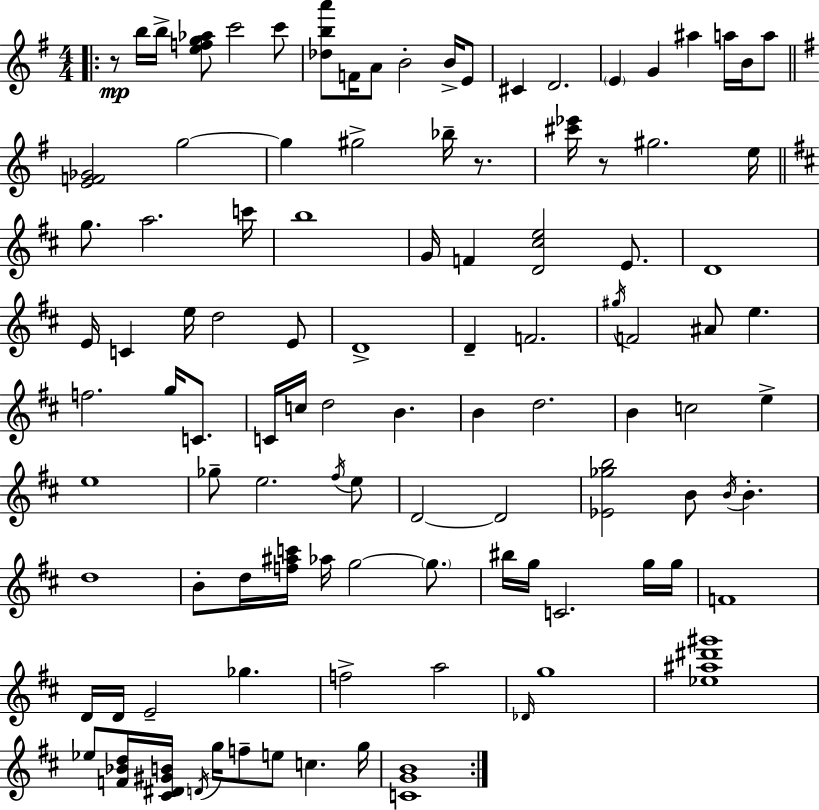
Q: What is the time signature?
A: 4/4